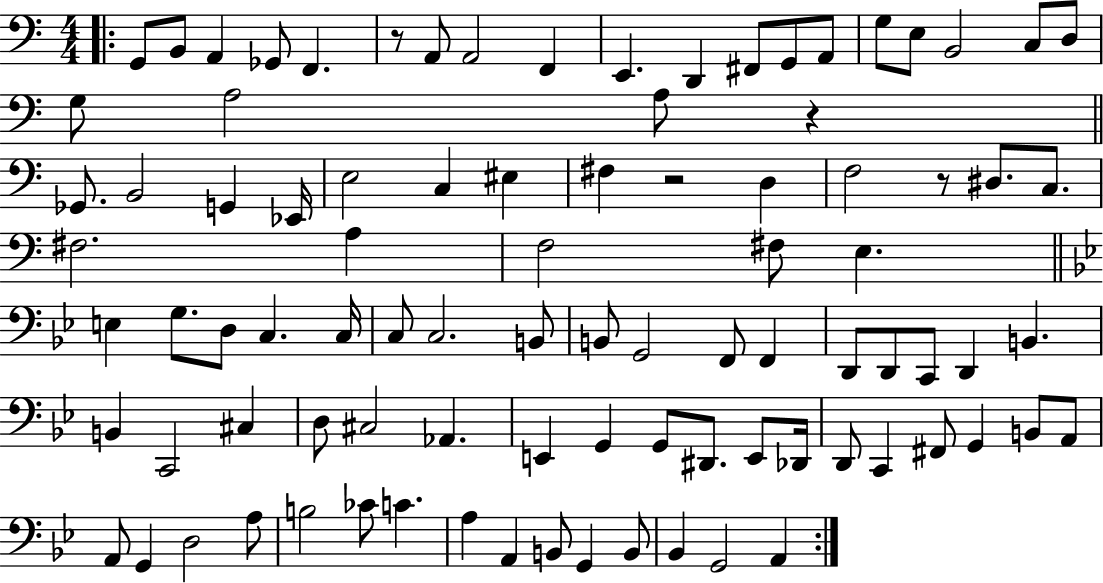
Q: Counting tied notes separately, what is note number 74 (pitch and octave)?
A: A2